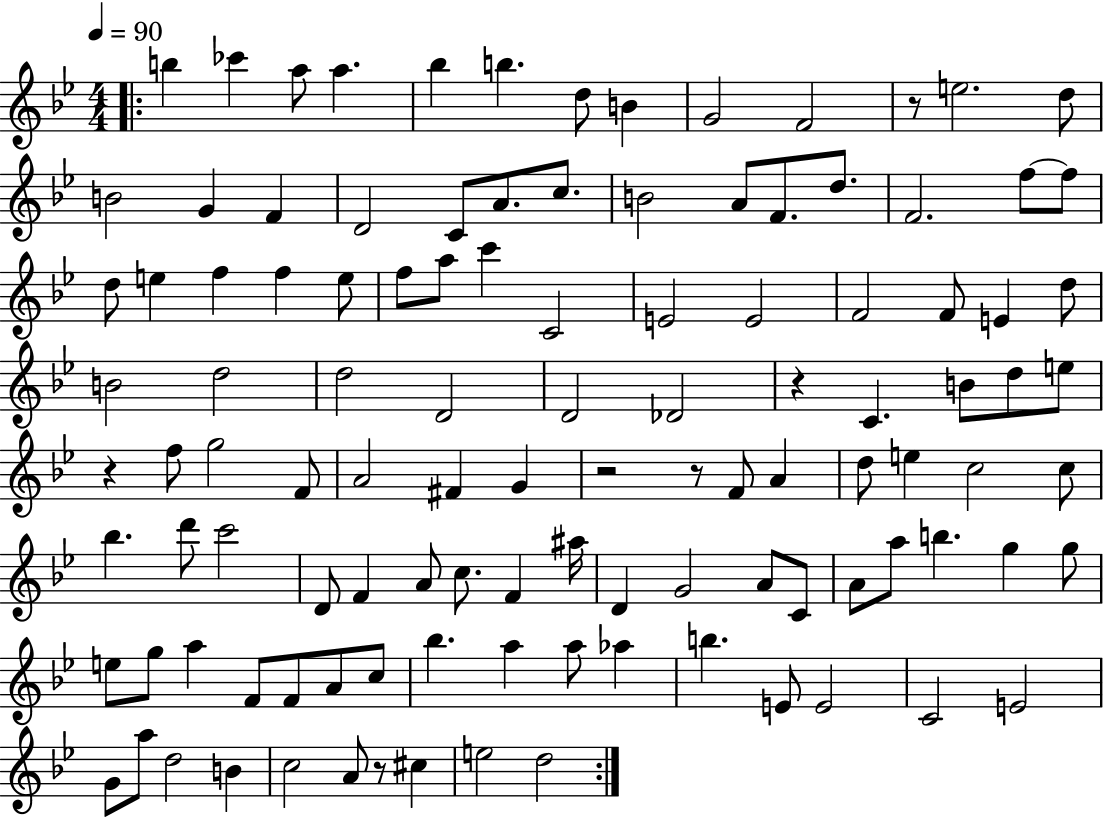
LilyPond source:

{
  \clef treble
  \numericTimeSignature
  \time 4/4
  \key bes \major
  \tempo 4 = 90
  \repeat volta 2 { \bar ".|:" b''4 ces'''4 a''8 a''4. | bes''4 b''4. d''8 b'4 | g'2 f'2 | r8 e''2. d''8 | \break b'2 g'4 f'4 | d'2 c'8 a'8. c''8. | b'2 a'8 f'8. d''8. | f'2. f''8~ f''8 | \break d''8 e''4 f''4 f''4 e''8 | f''8 a''8 c'''4 c'2 | e'2 e'2 | f'2 f'8 e'4 d''8 | \break b'2 d''2 | d''2 d'2 | d'2 des'2 | r4 c'4. b'8 d''8 e''8 | \break r4 f''8 g''2 f'8 | a'2 fis'4 g'4 | r2 r8 f'8 a'4 | d''8 e''4 c''2 c''8 | \break bes''4. d'''8 c'''2 | d'8 f'4 a'8 c''8. f'4 ais''16 | d'4 g'2 a'8 c'8 | a'8 a''8 b''4. g''4 g''8 | \break e''8 g''8 a''4 f'8 f'8 a'8 c''8 | bes''4. a''4 a''8 aes''4 | b''4. e'8 e'2 | c'2 e'2 | \break g'8 a''8 d''2 b'4 | c''2 a'8 r8 cis''4 | e''2 d''2 | }
}